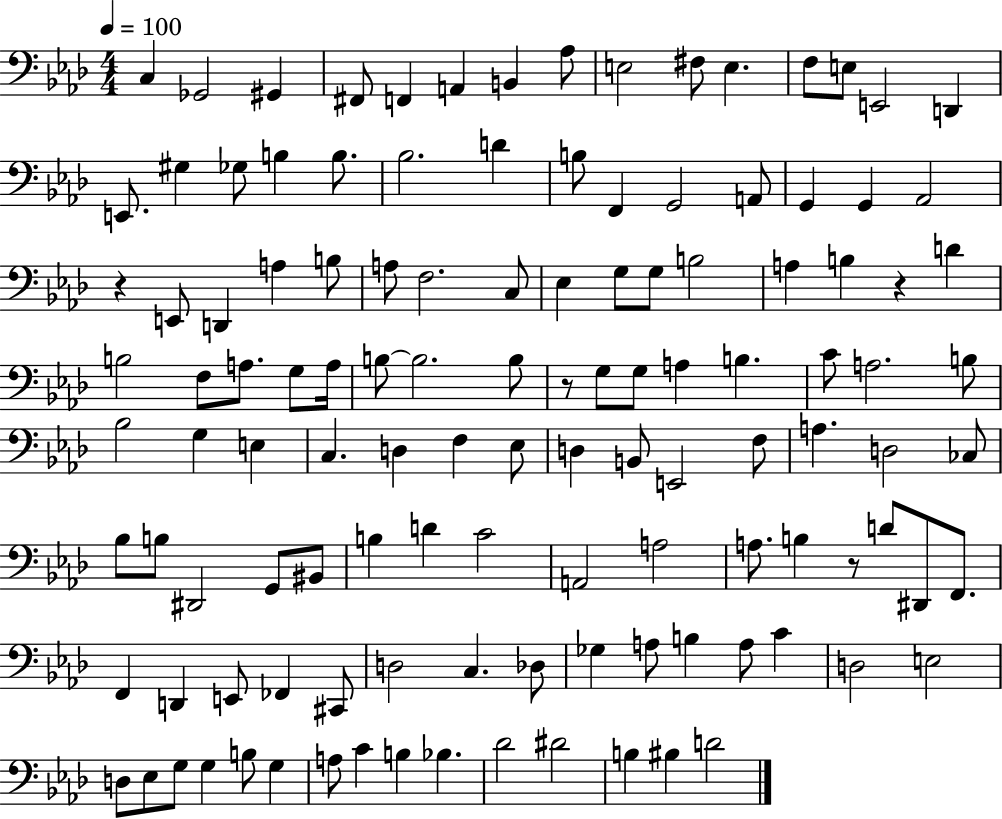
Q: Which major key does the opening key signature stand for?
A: Ab major